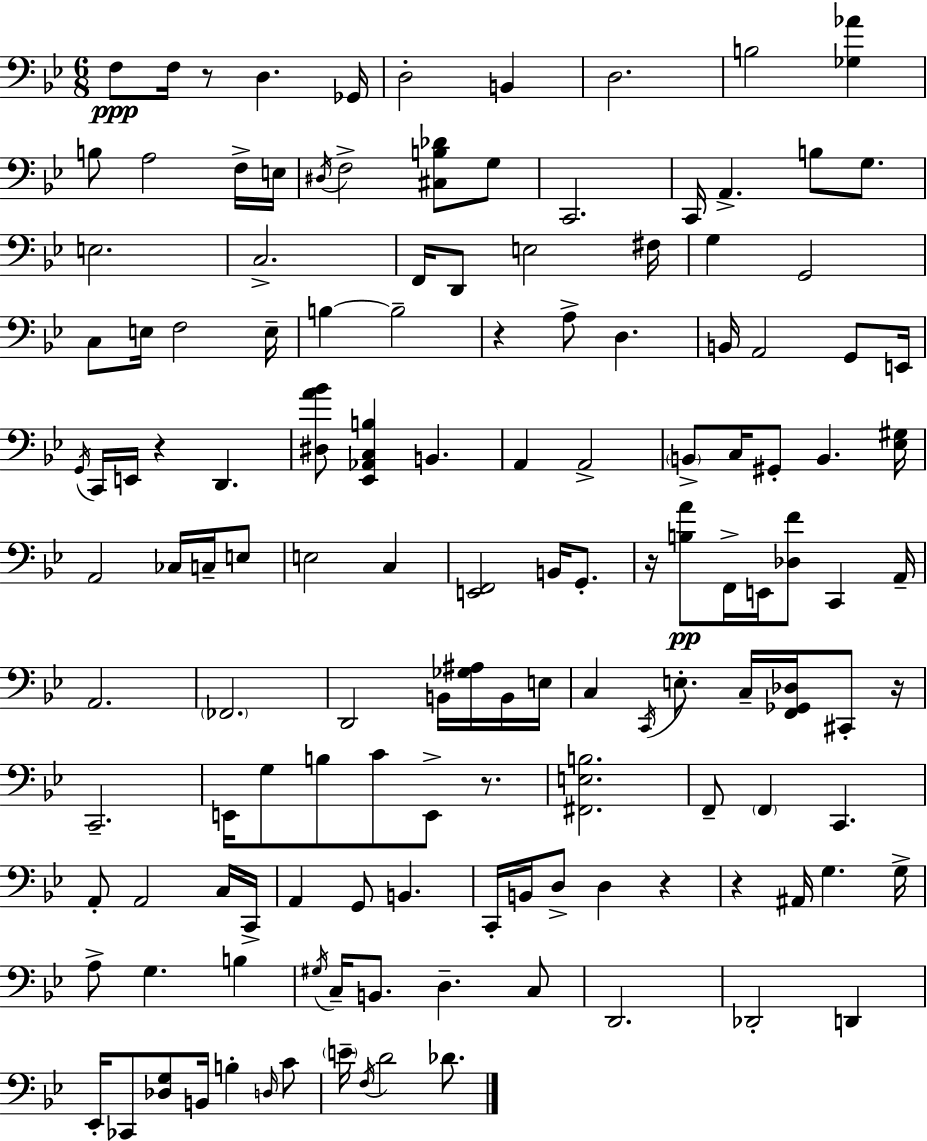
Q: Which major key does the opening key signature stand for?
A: Bb major